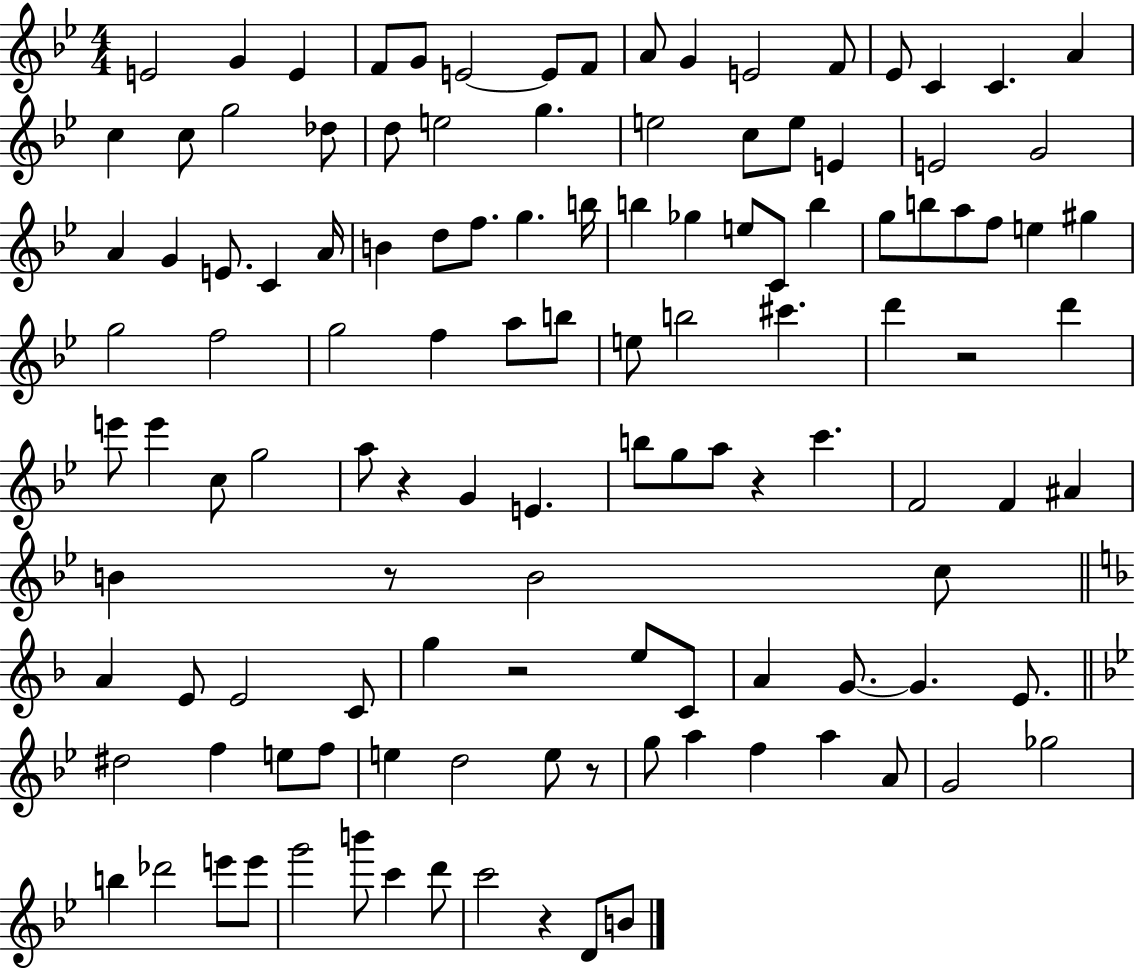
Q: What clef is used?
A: treble